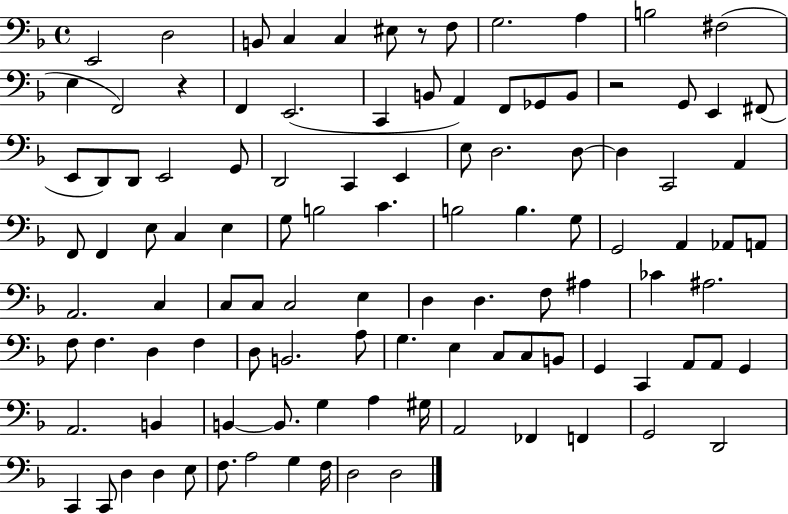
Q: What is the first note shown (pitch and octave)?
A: E2